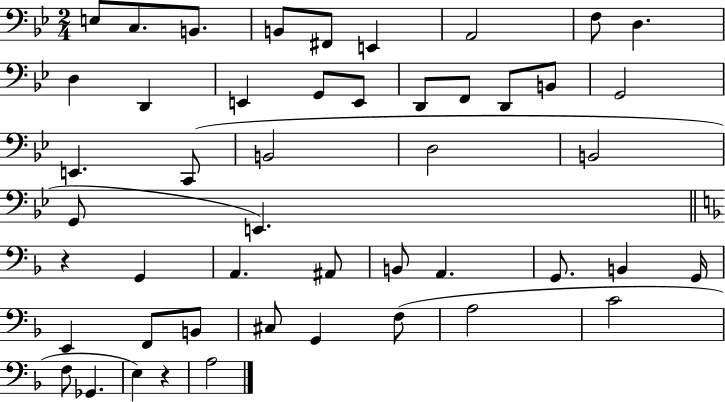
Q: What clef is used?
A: bass